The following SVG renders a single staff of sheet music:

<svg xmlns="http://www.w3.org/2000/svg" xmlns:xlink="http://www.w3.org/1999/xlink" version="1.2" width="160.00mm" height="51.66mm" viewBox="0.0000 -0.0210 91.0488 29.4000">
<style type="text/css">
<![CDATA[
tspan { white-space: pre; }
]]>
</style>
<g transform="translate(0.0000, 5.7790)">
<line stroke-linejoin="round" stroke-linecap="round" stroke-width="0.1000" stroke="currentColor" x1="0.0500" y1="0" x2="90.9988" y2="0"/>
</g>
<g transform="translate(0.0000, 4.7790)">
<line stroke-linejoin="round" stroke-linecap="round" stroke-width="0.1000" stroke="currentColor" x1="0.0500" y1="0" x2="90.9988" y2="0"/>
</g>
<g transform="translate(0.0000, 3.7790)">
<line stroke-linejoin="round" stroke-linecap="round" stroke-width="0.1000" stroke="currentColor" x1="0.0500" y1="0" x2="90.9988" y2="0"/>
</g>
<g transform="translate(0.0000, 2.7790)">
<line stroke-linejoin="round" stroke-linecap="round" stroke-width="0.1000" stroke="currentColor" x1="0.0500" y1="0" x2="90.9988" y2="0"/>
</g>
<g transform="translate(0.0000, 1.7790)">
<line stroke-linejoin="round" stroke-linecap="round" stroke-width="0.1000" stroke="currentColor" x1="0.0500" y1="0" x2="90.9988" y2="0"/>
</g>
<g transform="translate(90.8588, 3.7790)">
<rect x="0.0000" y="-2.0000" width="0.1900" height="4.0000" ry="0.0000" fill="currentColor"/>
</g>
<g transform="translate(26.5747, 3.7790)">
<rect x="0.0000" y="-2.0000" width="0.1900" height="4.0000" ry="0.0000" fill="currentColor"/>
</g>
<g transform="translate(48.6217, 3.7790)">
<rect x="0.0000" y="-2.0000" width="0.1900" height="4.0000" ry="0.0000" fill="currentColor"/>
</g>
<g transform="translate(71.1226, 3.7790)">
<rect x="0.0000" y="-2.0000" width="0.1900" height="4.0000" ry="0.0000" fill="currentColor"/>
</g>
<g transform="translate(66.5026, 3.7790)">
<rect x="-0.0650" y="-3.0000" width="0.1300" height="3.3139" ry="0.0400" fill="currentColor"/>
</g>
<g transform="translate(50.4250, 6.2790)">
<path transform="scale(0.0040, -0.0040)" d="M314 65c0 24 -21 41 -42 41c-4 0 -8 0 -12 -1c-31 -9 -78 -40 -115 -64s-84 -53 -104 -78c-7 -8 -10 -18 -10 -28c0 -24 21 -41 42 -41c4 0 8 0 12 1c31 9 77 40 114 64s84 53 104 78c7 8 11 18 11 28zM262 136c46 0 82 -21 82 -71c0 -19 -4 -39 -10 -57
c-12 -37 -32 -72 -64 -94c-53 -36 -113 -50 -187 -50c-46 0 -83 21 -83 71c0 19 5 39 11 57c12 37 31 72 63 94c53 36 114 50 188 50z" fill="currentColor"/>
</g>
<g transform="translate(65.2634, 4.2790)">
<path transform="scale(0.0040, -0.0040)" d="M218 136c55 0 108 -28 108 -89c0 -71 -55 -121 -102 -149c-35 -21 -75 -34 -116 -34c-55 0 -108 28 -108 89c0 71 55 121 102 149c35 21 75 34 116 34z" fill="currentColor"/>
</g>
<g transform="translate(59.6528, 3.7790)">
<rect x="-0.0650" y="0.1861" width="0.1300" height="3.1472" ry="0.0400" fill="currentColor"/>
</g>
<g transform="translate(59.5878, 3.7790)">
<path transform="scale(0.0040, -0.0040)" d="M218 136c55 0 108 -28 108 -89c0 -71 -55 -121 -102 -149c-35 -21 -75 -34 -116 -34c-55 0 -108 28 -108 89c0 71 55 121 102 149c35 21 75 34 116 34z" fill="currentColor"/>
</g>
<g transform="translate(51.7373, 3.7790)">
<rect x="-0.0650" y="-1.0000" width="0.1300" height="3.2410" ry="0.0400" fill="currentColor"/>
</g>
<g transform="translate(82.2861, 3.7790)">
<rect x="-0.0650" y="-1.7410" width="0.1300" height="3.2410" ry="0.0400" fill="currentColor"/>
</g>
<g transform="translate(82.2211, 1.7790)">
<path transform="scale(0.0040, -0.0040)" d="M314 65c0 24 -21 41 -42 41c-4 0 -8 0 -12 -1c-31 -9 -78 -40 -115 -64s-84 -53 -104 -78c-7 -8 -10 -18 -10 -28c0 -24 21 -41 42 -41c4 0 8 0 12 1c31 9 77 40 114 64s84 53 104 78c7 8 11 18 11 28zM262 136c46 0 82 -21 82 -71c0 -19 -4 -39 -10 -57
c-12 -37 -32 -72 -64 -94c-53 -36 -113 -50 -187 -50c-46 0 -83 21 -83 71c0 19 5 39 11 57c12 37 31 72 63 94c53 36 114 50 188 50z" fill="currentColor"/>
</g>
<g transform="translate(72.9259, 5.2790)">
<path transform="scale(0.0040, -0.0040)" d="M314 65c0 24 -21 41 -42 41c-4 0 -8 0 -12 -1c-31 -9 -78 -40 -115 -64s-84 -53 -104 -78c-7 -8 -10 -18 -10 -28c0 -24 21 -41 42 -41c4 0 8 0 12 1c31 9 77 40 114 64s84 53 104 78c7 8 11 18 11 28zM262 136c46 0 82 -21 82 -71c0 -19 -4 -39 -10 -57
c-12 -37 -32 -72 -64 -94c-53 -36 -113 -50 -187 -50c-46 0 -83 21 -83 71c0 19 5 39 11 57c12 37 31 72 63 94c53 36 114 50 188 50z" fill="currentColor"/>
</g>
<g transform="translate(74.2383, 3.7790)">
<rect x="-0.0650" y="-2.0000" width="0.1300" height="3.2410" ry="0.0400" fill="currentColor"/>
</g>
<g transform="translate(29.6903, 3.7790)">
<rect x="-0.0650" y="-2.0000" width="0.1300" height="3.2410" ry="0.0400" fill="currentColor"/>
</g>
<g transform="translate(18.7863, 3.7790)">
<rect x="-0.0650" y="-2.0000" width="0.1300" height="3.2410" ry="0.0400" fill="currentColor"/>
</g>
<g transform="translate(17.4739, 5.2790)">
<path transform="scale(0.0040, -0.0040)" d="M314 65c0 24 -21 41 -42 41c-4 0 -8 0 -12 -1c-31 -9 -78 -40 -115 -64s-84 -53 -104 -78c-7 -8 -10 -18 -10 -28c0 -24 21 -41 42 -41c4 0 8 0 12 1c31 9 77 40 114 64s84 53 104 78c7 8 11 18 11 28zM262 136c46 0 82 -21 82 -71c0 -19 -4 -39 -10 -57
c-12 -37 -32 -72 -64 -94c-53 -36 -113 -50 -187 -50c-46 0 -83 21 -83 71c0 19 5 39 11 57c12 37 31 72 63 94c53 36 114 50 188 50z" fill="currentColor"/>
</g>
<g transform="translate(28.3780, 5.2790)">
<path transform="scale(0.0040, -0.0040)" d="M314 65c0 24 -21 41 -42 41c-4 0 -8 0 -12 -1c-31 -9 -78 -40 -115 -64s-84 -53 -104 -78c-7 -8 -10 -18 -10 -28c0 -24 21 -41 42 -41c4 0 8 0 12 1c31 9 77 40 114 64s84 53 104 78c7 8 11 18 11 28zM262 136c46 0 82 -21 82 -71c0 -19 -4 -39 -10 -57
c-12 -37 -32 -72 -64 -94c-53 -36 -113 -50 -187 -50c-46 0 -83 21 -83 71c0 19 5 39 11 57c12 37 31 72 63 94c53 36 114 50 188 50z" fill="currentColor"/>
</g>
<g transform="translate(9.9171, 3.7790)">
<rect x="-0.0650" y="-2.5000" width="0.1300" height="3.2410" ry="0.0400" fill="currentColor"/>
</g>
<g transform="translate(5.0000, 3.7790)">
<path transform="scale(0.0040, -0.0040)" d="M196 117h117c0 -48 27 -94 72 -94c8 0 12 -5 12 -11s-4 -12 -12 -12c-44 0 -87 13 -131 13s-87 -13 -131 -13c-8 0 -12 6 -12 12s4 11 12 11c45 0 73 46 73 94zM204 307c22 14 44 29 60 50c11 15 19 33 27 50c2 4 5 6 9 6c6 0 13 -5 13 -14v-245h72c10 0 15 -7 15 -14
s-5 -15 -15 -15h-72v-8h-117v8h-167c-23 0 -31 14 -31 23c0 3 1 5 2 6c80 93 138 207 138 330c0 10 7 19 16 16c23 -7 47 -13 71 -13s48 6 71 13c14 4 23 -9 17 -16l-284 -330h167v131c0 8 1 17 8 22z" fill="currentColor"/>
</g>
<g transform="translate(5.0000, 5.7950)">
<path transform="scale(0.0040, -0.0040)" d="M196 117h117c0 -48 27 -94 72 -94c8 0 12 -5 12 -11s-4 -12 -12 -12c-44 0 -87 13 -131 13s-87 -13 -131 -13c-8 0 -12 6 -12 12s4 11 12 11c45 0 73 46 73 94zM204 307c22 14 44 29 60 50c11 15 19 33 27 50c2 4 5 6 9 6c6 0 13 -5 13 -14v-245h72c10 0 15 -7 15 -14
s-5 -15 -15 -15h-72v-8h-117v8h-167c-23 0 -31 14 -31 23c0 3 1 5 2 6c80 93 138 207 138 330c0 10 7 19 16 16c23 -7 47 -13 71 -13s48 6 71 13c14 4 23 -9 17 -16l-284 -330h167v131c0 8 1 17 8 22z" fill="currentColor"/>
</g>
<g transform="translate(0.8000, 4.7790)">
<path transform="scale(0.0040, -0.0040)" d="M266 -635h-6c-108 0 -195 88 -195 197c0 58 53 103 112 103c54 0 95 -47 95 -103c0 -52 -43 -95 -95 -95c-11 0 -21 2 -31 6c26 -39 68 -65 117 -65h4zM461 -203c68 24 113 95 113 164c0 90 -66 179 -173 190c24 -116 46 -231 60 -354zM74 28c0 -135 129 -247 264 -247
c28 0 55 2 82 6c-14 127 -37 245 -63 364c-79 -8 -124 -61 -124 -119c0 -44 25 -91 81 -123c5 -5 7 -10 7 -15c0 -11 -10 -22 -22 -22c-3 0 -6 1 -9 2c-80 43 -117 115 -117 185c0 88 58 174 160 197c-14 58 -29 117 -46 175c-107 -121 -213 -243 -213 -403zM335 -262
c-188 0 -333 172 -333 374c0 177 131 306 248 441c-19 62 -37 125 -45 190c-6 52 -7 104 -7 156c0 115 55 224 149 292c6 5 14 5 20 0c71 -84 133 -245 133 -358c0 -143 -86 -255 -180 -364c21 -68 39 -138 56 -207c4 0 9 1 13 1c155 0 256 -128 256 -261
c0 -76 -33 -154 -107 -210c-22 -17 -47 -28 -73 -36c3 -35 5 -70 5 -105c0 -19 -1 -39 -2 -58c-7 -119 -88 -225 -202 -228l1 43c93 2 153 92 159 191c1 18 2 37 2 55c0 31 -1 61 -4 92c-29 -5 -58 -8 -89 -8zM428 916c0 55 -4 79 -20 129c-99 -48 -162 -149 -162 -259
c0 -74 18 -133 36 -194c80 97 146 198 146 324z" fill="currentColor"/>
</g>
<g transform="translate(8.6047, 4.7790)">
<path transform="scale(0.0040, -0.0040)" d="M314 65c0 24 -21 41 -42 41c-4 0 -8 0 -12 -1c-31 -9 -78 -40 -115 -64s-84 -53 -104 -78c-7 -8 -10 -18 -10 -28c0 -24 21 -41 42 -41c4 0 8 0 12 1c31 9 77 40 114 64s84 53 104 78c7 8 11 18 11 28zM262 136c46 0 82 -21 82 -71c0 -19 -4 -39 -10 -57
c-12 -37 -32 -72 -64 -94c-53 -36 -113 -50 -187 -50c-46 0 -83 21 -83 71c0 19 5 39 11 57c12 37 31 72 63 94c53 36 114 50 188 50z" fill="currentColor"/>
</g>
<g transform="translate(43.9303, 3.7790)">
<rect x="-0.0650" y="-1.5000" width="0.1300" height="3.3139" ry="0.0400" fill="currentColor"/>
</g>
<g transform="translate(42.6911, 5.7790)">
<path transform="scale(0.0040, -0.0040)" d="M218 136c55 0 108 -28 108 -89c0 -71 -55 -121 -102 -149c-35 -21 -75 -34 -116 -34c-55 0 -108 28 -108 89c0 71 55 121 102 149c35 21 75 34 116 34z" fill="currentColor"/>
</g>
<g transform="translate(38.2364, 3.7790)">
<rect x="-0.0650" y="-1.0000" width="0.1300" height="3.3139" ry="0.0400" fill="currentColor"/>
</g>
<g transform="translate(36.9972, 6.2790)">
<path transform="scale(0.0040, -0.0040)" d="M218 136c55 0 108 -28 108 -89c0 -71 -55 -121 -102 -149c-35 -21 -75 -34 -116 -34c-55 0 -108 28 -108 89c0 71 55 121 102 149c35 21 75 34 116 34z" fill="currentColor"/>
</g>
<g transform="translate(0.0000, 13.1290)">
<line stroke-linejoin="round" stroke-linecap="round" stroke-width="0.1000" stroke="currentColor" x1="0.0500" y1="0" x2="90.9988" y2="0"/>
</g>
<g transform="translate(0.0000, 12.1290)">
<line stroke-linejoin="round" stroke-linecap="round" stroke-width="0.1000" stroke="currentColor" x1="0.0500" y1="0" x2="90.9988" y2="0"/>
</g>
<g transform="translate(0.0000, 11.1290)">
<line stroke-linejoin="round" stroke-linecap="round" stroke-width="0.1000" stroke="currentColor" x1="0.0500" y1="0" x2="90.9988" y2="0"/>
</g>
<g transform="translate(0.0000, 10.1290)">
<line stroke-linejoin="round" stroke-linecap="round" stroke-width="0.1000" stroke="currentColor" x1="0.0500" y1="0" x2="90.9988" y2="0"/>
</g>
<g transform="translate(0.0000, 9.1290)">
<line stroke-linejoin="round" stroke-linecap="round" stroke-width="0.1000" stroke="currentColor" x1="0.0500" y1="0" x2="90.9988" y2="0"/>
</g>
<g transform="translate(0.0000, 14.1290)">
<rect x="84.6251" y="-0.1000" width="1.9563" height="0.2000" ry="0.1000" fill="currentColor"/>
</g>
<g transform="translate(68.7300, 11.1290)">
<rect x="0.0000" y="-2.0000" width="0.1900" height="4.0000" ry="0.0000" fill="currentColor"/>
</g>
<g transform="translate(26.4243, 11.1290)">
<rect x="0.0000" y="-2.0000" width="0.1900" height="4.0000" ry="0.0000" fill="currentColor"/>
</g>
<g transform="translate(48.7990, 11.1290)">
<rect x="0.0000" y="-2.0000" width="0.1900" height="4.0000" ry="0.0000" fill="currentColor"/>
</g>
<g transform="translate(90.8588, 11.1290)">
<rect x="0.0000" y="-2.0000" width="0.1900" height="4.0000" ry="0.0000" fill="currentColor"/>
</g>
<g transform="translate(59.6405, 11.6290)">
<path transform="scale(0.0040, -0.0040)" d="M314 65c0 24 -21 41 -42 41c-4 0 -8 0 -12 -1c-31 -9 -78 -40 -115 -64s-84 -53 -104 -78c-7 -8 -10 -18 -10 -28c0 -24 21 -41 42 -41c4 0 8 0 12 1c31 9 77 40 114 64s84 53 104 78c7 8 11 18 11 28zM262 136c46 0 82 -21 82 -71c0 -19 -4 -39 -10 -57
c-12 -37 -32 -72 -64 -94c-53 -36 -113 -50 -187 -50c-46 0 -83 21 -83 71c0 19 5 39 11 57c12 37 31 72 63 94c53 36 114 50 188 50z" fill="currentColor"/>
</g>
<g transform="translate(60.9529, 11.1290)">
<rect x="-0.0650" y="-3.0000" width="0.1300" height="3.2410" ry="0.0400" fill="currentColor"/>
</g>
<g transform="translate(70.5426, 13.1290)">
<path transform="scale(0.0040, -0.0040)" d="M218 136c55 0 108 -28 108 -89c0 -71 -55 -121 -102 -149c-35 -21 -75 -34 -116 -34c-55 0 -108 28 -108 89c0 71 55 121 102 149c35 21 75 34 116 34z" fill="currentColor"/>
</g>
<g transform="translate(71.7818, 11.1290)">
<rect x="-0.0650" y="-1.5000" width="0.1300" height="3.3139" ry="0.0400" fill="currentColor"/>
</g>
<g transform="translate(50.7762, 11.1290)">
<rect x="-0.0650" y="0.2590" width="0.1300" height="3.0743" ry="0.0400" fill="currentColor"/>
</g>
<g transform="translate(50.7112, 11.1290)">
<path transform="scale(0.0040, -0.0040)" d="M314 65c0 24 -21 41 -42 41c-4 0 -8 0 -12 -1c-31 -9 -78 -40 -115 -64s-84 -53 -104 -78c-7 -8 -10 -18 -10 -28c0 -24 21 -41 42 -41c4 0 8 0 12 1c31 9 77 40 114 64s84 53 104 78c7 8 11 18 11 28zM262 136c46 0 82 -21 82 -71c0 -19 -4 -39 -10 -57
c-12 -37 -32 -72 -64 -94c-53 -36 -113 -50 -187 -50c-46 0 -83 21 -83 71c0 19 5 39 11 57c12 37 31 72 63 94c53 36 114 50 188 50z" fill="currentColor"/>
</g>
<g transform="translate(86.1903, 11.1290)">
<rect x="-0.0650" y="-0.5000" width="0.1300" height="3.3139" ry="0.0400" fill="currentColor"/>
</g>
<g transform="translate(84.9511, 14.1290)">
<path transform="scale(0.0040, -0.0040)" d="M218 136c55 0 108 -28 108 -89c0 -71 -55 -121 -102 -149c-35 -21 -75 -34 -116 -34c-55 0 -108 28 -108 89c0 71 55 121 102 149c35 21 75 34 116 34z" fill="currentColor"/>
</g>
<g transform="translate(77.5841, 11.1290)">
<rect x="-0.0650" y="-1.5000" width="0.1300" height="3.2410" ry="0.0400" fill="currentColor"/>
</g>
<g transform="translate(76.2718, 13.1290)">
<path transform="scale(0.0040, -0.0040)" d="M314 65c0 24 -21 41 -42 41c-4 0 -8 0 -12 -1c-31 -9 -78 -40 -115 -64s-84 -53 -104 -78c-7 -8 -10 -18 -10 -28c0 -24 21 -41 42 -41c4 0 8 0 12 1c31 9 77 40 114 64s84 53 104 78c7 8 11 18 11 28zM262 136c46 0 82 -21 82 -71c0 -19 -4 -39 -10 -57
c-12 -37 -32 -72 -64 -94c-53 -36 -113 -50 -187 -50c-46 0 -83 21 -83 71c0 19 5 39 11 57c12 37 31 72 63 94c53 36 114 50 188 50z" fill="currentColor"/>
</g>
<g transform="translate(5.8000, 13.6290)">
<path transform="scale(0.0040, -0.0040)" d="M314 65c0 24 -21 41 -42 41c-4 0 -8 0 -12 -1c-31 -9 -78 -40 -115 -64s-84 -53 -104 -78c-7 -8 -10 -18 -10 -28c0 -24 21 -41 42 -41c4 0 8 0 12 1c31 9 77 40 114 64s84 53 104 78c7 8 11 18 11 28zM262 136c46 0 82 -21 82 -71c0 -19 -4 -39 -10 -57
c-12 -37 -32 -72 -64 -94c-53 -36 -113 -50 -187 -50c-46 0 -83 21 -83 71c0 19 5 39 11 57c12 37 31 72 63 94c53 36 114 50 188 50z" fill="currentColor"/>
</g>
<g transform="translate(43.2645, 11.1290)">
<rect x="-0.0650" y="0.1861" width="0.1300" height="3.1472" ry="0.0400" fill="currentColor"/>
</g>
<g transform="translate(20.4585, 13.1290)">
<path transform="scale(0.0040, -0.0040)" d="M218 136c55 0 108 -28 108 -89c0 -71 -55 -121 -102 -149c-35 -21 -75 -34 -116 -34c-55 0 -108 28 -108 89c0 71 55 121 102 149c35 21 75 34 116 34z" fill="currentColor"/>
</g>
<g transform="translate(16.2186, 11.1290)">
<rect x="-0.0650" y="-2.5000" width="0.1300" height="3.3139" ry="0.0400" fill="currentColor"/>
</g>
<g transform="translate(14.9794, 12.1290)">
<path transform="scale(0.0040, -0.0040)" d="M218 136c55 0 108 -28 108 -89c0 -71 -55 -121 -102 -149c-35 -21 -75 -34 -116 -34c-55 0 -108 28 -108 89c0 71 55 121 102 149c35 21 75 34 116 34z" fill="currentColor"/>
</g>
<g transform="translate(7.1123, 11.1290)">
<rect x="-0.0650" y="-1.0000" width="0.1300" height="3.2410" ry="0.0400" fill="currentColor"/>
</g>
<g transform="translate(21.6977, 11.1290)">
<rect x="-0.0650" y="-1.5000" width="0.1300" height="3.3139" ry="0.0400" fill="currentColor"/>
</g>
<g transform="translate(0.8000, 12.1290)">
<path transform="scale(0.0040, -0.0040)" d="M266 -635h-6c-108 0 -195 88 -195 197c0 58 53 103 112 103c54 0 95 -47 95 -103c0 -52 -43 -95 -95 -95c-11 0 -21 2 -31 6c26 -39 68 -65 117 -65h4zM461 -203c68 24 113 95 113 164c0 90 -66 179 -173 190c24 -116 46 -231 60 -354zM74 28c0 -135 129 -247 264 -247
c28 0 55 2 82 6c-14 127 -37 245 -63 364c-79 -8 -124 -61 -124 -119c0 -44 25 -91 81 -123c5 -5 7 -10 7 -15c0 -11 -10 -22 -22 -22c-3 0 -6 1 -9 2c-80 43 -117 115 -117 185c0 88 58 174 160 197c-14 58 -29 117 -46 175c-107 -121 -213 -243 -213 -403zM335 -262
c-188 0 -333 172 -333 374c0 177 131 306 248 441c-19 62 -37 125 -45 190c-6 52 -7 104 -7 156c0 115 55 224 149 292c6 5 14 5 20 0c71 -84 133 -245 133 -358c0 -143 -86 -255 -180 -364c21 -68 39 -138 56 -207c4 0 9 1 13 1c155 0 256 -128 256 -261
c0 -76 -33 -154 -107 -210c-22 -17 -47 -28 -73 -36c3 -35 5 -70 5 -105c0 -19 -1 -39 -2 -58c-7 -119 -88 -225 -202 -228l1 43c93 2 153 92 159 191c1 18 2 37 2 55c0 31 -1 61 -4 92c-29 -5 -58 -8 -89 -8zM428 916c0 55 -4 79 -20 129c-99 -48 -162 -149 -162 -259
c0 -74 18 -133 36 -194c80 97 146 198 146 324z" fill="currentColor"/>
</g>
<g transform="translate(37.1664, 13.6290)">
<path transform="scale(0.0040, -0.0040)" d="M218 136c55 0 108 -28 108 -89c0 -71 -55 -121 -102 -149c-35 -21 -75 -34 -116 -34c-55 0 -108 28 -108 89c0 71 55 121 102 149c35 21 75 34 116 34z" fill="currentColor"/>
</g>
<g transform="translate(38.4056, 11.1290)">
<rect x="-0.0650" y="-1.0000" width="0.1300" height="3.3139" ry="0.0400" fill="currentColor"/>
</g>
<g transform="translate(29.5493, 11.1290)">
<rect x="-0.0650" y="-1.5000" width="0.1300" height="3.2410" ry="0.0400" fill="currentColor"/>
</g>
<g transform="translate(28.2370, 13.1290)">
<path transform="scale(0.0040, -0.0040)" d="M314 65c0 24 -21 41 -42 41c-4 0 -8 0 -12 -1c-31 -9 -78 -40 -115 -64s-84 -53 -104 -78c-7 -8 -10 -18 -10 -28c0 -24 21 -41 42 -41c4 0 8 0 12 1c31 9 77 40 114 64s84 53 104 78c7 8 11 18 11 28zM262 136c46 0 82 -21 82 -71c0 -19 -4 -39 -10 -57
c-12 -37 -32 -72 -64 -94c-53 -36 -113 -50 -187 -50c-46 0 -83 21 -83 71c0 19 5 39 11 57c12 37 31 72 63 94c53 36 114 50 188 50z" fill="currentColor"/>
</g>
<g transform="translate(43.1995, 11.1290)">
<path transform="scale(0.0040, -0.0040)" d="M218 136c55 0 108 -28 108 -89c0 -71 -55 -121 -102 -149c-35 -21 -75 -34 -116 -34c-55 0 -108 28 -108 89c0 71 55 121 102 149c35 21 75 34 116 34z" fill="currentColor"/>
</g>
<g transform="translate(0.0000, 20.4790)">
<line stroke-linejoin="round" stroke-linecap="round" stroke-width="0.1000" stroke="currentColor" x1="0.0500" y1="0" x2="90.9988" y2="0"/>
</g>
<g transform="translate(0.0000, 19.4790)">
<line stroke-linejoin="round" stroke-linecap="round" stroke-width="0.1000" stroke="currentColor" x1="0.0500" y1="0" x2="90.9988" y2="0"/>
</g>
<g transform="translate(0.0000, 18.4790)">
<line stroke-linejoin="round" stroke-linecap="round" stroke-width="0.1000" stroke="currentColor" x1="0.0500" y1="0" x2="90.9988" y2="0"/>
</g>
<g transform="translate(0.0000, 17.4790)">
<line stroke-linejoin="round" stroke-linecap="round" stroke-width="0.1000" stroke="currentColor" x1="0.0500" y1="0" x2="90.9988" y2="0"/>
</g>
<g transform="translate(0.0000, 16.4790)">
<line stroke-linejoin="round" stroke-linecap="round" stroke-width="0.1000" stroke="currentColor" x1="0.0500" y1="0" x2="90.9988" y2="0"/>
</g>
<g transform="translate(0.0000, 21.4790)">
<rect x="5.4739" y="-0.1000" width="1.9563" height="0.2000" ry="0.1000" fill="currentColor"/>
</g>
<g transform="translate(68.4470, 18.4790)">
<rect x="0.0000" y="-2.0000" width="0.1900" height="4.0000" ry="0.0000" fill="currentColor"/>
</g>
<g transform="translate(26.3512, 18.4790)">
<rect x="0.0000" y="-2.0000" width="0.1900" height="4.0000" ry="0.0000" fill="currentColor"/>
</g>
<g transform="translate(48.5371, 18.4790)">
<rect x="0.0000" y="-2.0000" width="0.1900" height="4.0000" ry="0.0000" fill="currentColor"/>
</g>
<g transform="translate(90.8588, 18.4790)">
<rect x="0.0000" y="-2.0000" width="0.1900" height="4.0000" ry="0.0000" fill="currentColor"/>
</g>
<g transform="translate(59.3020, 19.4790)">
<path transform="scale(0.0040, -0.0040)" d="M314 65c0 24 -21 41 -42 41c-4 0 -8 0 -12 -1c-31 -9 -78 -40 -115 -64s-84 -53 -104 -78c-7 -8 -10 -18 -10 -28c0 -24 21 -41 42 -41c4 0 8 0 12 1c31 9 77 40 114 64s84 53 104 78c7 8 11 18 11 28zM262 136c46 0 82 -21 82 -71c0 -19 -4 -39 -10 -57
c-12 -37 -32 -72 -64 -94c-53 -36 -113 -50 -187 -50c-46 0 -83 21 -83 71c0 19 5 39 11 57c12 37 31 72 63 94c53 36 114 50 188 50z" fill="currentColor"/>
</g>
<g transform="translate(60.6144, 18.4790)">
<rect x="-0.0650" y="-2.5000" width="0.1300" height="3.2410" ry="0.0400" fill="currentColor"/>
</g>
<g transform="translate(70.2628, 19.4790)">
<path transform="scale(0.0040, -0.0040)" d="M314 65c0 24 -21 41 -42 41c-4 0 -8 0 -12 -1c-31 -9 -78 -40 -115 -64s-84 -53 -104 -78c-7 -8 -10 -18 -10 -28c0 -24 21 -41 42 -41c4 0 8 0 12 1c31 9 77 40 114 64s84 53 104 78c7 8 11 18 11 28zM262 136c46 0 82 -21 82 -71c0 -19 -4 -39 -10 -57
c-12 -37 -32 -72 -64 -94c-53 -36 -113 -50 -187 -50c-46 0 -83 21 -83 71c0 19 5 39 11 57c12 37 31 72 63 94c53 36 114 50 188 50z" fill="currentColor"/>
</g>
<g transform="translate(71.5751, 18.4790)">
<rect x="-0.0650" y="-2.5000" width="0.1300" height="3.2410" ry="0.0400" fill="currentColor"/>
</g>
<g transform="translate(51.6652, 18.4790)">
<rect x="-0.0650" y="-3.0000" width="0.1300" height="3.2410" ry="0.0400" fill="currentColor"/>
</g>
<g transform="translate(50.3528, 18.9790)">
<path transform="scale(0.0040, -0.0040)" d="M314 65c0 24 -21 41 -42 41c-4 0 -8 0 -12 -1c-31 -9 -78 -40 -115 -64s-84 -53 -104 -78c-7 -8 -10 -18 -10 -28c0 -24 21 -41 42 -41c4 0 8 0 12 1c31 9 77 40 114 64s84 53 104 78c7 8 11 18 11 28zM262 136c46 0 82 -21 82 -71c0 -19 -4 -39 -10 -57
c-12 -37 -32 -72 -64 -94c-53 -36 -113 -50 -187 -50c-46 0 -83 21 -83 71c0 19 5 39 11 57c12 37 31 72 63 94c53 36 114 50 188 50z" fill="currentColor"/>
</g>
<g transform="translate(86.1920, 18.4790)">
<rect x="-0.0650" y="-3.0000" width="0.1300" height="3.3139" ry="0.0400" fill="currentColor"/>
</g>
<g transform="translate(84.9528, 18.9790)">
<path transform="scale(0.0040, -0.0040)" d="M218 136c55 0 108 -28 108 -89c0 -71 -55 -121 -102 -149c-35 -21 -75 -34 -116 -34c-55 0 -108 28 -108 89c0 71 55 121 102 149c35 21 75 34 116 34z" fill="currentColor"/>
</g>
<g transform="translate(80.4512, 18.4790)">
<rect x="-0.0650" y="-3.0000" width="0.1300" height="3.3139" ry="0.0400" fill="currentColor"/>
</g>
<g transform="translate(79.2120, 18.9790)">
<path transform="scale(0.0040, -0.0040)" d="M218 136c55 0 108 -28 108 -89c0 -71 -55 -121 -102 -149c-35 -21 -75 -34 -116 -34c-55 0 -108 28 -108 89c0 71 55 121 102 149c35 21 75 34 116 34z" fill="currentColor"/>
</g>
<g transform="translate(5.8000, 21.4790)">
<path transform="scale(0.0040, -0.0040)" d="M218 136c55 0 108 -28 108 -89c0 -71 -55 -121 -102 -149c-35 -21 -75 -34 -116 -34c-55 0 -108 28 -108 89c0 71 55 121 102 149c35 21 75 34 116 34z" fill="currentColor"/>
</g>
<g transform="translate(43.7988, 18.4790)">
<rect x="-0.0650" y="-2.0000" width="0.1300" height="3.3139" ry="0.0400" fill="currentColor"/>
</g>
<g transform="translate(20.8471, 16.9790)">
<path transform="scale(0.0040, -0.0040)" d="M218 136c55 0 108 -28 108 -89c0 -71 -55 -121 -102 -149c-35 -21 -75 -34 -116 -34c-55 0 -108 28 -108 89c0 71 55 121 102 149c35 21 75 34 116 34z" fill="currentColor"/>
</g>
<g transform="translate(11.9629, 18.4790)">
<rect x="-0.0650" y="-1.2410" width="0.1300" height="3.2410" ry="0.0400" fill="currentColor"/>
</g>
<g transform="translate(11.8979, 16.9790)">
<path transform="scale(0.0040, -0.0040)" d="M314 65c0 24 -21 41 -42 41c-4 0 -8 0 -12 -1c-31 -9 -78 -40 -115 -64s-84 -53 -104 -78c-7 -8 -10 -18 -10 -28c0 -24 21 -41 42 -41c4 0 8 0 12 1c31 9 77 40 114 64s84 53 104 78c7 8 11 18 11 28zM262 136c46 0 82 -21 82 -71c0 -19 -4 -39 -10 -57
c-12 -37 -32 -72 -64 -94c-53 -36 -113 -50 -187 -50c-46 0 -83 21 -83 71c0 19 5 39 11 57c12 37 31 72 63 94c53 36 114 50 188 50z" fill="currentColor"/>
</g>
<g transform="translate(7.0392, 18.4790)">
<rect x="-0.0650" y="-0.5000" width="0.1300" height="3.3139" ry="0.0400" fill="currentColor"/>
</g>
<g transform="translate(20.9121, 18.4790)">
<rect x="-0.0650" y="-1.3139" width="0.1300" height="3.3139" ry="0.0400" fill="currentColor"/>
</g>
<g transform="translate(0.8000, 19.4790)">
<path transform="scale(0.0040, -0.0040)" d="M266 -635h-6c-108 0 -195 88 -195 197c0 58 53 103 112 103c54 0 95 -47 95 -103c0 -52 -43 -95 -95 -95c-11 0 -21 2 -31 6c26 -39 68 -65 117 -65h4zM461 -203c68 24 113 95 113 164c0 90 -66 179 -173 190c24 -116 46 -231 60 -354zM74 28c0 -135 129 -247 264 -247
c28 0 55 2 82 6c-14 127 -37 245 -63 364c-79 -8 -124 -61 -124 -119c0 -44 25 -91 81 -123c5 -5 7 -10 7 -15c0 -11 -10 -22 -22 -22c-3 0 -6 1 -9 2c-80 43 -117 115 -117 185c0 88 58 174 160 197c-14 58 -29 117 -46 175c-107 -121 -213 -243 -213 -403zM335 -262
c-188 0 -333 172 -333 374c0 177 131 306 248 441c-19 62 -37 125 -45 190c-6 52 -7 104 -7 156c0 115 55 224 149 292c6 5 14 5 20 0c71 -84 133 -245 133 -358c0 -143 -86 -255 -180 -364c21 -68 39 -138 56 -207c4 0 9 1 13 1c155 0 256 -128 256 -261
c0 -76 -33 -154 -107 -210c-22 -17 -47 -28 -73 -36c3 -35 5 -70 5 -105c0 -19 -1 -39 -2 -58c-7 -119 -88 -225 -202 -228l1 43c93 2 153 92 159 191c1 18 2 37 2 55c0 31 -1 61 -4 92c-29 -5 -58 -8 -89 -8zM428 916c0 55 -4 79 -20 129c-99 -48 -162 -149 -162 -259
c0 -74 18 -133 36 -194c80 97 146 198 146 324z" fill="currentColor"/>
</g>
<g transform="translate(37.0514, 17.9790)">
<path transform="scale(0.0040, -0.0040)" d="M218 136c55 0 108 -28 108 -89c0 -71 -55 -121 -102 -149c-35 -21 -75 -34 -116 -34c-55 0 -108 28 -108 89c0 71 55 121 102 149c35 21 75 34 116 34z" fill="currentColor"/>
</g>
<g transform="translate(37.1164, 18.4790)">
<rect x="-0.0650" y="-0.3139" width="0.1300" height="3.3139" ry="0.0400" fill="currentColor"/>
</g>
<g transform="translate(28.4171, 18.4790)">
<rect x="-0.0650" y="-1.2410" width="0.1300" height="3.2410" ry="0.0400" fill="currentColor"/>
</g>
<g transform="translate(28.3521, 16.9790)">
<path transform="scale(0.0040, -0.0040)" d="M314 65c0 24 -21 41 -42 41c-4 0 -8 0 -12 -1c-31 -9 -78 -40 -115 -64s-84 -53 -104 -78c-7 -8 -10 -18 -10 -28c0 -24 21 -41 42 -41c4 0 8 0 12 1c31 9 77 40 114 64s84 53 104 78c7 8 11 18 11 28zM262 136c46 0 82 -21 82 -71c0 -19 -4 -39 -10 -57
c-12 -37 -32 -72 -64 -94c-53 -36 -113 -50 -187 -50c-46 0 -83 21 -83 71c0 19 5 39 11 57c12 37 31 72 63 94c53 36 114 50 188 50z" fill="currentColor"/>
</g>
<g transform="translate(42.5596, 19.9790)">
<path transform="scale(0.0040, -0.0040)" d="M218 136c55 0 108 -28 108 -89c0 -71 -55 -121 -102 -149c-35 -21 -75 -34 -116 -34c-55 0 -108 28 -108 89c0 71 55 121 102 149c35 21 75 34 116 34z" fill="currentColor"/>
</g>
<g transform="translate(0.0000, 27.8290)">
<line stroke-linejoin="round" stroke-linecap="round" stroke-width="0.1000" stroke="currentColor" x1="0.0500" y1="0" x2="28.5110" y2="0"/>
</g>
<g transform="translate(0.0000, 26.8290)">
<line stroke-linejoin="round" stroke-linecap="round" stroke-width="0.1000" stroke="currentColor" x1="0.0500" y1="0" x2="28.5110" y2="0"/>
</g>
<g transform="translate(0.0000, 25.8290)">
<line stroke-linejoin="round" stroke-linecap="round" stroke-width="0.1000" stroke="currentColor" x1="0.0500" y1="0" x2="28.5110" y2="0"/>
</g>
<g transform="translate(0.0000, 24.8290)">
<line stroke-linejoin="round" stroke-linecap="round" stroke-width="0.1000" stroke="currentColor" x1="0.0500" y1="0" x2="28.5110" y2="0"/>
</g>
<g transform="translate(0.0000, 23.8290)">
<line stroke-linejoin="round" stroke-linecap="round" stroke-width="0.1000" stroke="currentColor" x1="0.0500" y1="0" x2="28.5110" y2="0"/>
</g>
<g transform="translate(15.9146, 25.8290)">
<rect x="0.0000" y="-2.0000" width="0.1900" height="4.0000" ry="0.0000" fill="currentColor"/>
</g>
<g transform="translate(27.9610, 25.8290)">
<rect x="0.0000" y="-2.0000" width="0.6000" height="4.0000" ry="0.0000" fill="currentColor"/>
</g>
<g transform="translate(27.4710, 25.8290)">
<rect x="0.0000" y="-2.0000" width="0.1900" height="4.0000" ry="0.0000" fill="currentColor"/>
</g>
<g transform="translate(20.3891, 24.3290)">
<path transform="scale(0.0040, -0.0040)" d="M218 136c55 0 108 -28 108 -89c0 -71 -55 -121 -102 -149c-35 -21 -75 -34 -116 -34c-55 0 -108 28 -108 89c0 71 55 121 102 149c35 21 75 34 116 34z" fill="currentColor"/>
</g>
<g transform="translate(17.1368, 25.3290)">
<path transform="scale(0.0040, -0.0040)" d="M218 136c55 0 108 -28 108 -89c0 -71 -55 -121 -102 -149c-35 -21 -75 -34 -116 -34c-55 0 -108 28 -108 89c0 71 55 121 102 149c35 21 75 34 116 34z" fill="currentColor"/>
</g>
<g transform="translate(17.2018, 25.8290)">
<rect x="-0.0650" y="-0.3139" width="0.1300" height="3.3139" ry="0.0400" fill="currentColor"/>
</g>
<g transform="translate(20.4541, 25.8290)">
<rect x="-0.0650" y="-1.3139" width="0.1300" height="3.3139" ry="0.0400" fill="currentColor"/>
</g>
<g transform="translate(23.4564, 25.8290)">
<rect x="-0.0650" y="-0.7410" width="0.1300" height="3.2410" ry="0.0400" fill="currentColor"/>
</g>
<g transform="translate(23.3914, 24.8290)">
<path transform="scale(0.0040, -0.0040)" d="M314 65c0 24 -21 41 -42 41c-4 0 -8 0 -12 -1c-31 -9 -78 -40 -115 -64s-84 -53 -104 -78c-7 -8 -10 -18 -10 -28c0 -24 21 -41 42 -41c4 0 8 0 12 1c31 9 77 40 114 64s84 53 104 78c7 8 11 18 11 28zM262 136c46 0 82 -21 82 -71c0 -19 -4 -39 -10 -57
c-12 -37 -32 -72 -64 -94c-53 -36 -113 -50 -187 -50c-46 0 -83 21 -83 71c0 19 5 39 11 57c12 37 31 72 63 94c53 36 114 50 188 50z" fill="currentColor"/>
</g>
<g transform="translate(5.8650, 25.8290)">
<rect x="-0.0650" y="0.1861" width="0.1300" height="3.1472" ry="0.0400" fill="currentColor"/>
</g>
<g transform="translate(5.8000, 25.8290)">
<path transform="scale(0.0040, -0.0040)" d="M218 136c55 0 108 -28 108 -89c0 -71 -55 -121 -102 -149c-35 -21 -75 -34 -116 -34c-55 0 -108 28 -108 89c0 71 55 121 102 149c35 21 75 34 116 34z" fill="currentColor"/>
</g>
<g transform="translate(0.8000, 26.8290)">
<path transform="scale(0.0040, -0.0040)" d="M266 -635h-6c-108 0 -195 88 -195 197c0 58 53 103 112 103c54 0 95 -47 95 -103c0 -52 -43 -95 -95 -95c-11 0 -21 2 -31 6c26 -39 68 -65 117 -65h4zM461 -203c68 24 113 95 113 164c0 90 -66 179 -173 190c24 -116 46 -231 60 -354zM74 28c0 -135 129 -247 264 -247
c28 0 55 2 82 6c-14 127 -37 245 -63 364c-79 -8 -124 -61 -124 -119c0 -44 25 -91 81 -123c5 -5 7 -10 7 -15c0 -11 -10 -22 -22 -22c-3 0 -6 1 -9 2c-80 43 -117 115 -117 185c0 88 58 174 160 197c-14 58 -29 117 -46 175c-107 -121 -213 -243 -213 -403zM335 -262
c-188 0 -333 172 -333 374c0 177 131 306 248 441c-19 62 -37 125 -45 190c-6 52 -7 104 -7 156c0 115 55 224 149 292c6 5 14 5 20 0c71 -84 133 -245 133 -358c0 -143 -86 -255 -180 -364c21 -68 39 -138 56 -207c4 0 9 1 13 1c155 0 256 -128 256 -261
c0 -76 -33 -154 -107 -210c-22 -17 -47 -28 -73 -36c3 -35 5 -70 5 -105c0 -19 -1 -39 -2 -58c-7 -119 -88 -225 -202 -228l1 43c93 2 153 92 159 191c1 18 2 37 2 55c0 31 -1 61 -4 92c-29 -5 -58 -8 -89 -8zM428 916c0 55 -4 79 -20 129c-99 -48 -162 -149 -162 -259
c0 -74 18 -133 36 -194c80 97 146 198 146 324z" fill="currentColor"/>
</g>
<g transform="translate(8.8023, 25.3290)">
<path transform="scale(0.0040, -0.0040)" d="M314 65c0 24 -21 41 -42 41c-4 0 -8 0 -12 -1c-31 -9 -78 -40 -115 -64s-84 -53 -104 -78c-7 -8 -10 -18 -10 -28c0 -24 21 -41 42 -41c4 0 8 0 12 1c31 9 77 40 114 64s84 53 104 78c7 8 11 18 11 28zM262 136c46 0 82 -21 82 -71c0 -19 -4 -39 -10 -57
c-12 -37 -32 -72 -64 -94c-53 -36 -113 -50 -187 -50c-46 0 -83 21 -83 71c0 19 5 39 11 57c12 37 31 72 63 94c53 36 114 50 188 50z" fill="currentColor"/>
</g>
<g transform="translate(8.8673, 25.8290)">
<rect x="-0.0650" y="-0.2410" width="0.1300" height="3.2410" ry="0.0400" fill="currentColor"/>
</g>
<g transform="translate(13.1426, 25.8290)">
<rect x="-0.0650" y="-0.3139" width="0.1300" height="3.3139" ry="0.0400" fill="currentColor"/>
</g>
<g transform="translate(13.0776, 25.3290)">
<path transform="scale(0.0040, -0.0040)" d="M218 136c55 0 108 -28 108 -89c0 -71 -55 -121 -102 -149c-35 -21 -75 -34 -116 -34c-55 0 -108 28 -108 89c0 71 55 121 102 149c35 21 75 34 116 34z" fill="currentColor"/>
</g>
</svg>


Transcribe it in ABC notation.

X:1
T:
M:4/4
L:1/8
K:C
G4 F4 | F4 D2 E2 | D4 B2 A2 | F4 f4 |
D4 G2 E2 | E4 D2 B2 | B4 A4 | E2 E4 C2 |
C2 e4 e2 | e4 c2 F2 | A4 G4 | G4 A2 A2 |
B2 c4 c2 | c2 e2 d4 |]